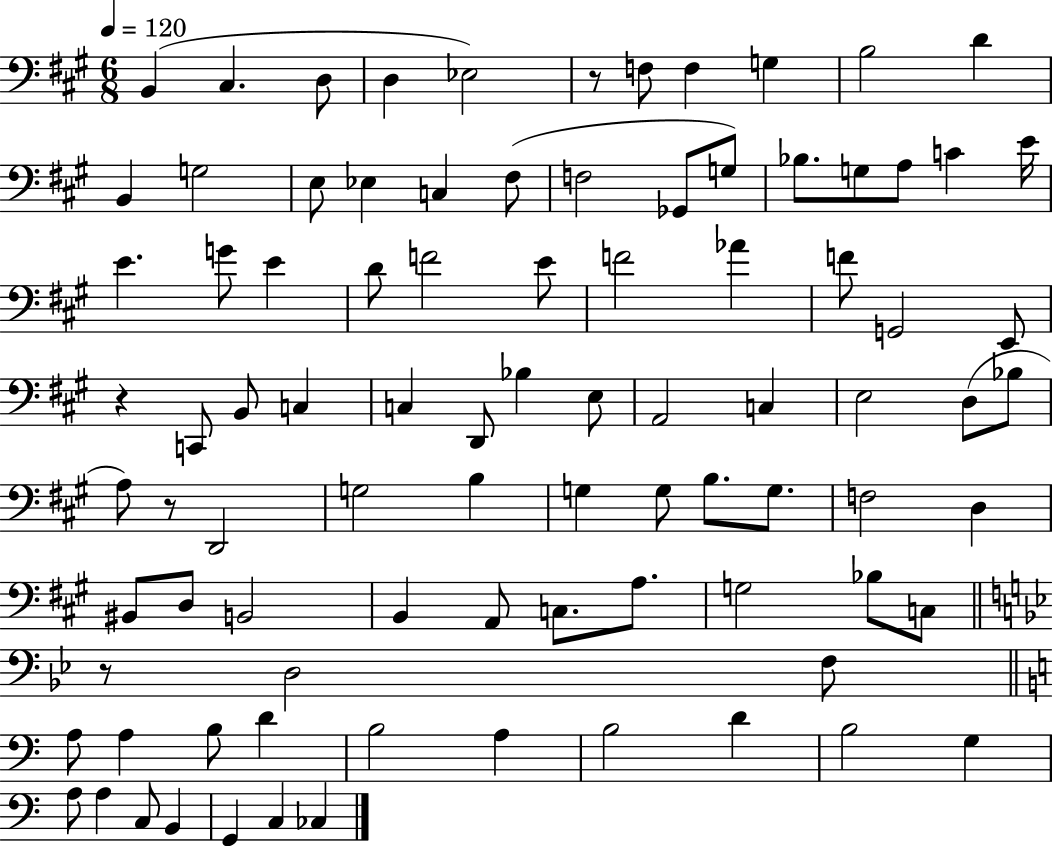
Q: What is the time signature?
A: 6/8